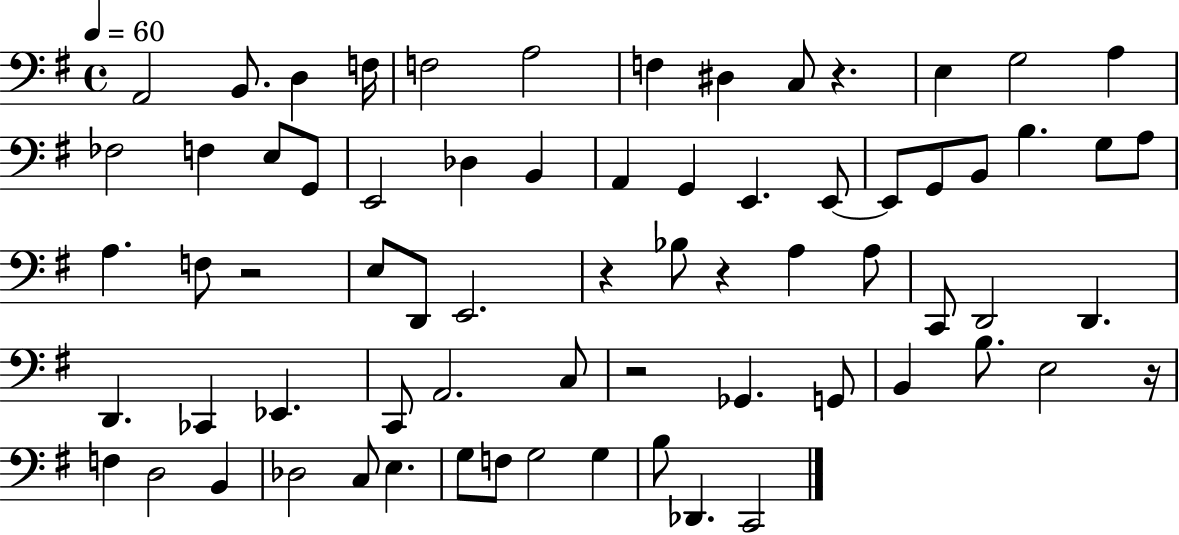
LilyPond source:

{
  \clef bass
  \time 4/4
  \defaultTimeSignature
  \key g \major
  \tempo 4 = 60
  a,2 b,8. d4 f16 | f2 a2 | f4 dis4 c8 r4. | e4 g2 a4 | \break fes2 f4 e8 g,8 | e,2 des4 b,4 | a,4 g,4 e,4. e,8~ | e,8 g,8 b,8 b4. g8 a8 | \break a4. f8 r2 | e8 d,8 e,2. | r4 bes8 r4 a4 a8 | c,8 d,2 d,4. | \break d,4. ces,4 ees,4. | c,8 a,2. c8 | r2 ges,4. g,8 | b,4 b8. e2 r16 | \break f4 d2 b,4 | des2 c8 e4. | g8 f8 g2 g4 | b8 des,4. c,2 | \break \bar "|."
}